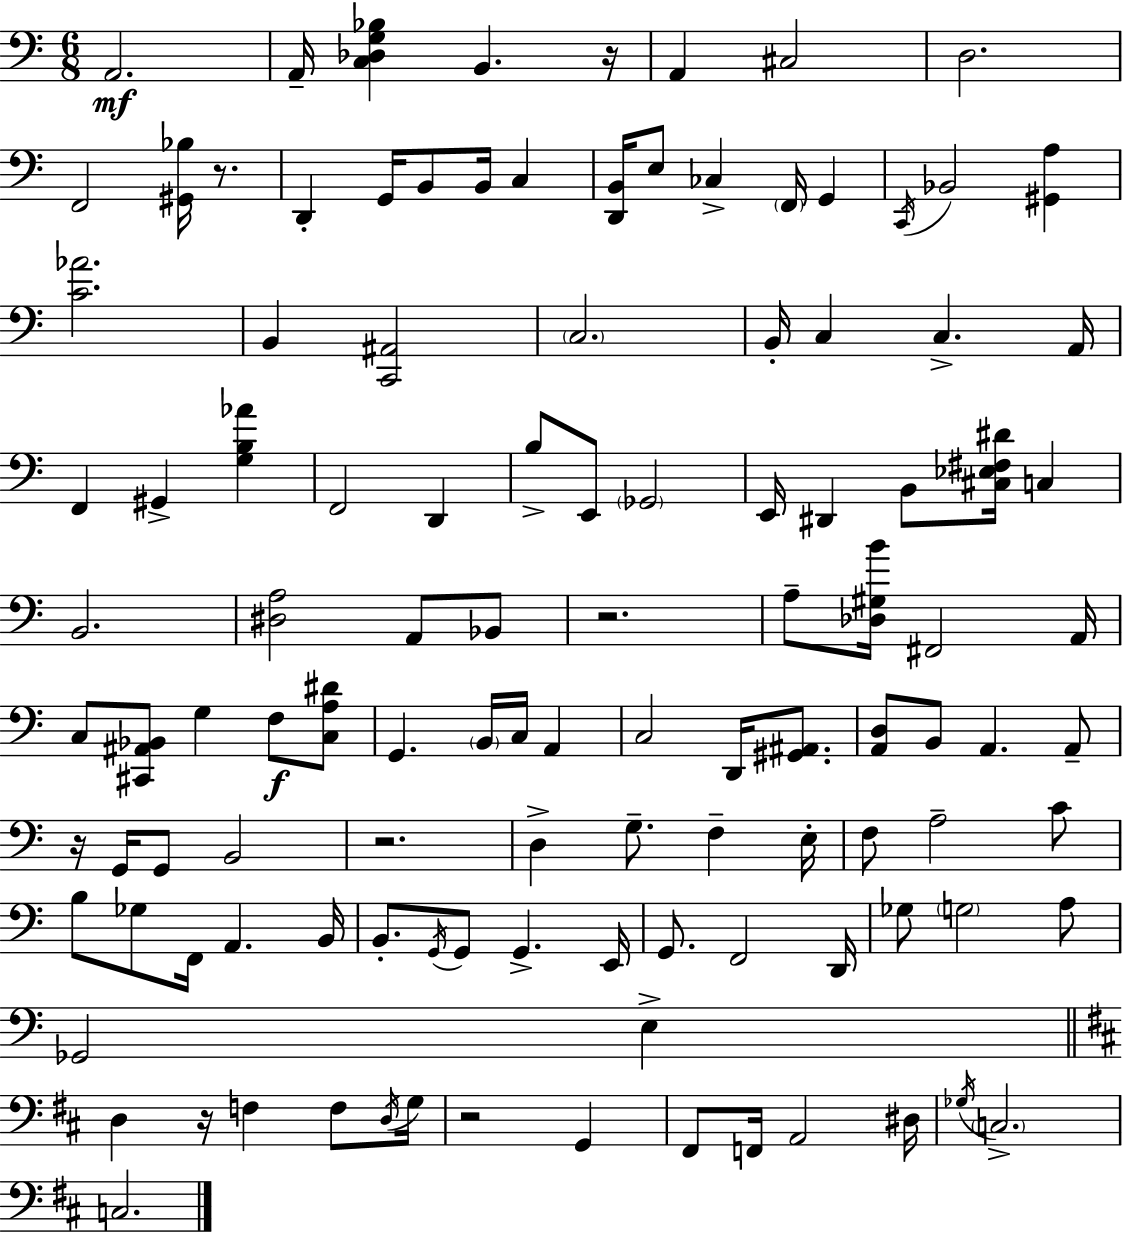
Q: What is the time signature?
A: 6/8